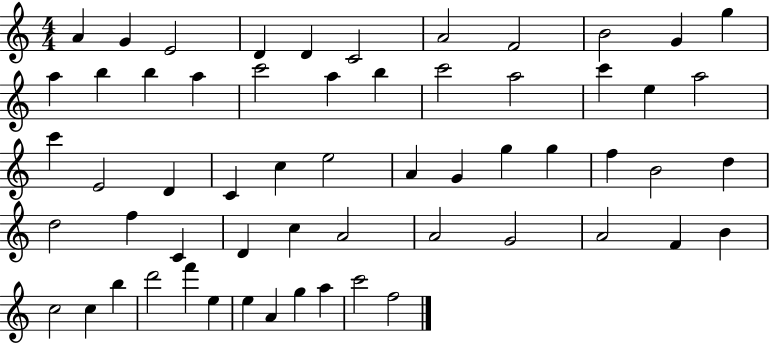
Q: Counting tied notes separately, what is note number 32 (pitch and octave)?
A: G5